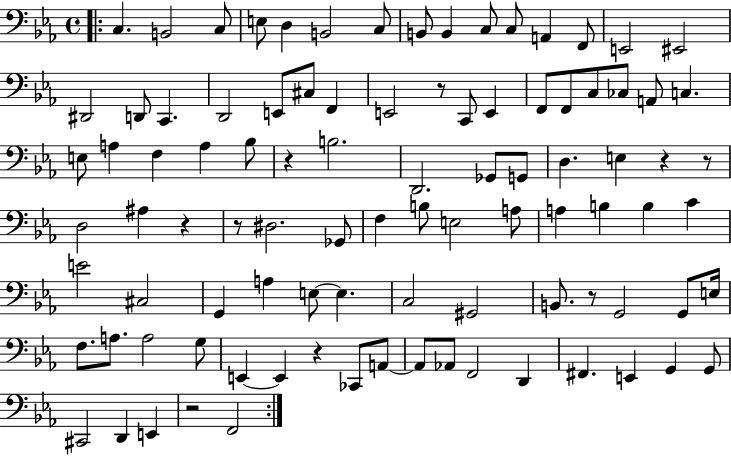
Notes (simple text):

C3/q. B2/h C3/e E3/e D3/q B2/h C3/e B2/e B2/q C3/e C3/e A2/q F2/e E2/h E#2/h D#2/h D2/e C2/q. D2/h E2/e C#3/e F2/q E2/h R/e C2/e E2/q F2/e F2/e C3/e Cb3/e A2/e C3/q. E3/e A3/q F3/q A3/q Bb3/e R/q B3/h. D2/h. Gb2/e G2/e D3/q. E3/q R/q R/e D3/h A#3/q R/q R/e D#3/h. Gb2/e F3/q B3/e E3/h A3/e A3/q B3/q B3/q C4/q E4/h C#3/h G2/q A3/q E3/e E3/q. C3/h G#2/h B2/e. R/e G2/h G2/e E3/s F3/e. A3/e. A3/h G3/e E2/q E2/q R/q Cb2/e A2/e A2/e Ab2/e F2/h D2/q F#2/q. E2/q G2/q G2/e C#2/h D2/q E2/q R/h F2/h